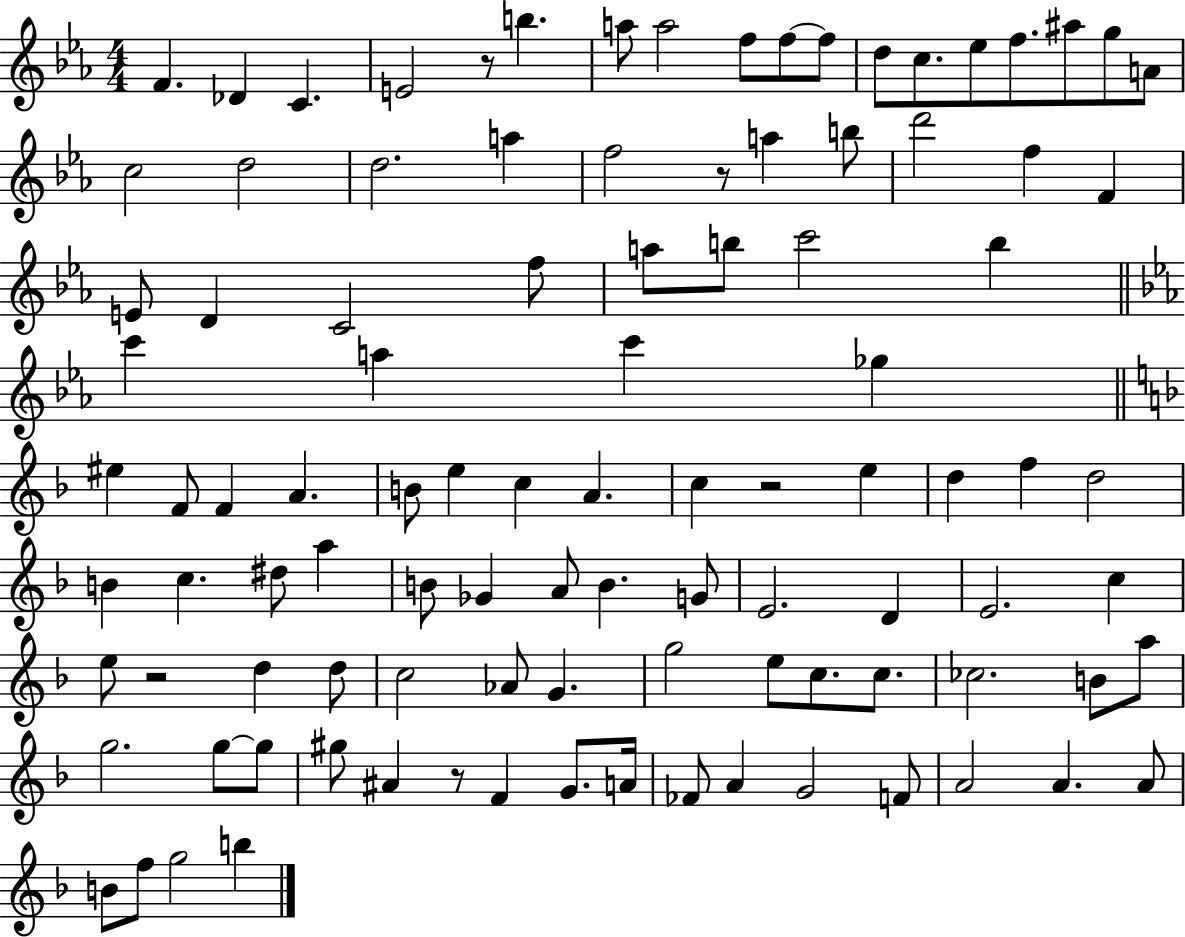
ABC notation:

X:1
T:
M:4/4
L:1/8
K:Eb
F3 _D2 C3 | =E4 z =b3 | =a =a4 f f- f | d c3/2 e f3/2 ^a g =A |
c4 d4 | d6 =a2 | f4 z =a2 =b | d'4 f2 F2 |
=E D2 C4 f | =a =b c'4 =b2 ||
K:Eb
c'2 =a2 c'2 _g2 ||
K:Dm
^e2 F F2 A3 | =B e2 c2 A3 | c2 z4 e2 | d2 f2 d4 |
=B2 c3 ^d a2 | =B _G2 A =B3 =G | E6 D2 | E6 c2 |
e z4 d2 d | c4 _A G3 | g4 e c3/2 c3/2 | _c6 =B a |
g6 g- g | ^g ^A2 z F2 =G3/2 =A/2 | _F A2 G4 =F | A4 A3 A |
=B f g4 =b2 |]